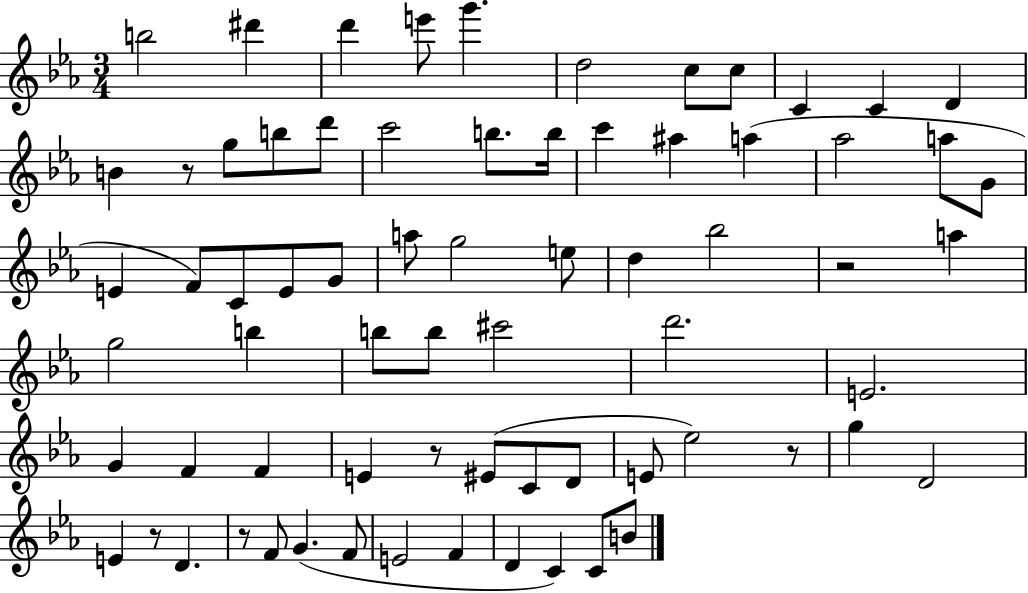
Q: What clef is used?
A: treble